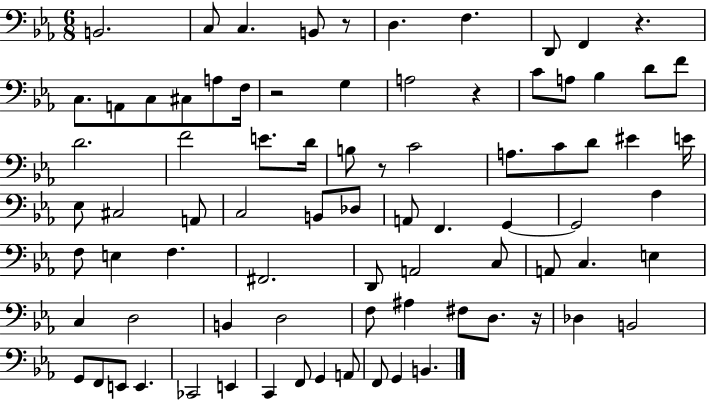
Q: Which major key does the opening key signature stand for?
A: Eb major